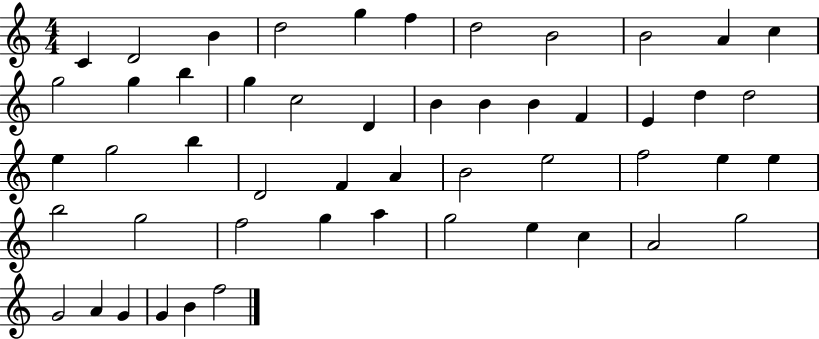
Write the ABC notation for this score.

X:1
T:
M:4/4
L:1/8
K:C
C2 D4 B2 | d4 g2 f2 | d4 B4 | B4 A2 c2 |
g4 g2 b2 | g2 c4 D2 | B2 B2 B2 F2 | E2 d2 d4 |
e2 g4 b2 | D4 F2 A2 | B4 e4 | f4 e2 e2 |
b4 g4 | f4 g2 a2 | g4 e2 c2 | A4 g4 |
G4 A2 G2 | G2 B2 f4 |]